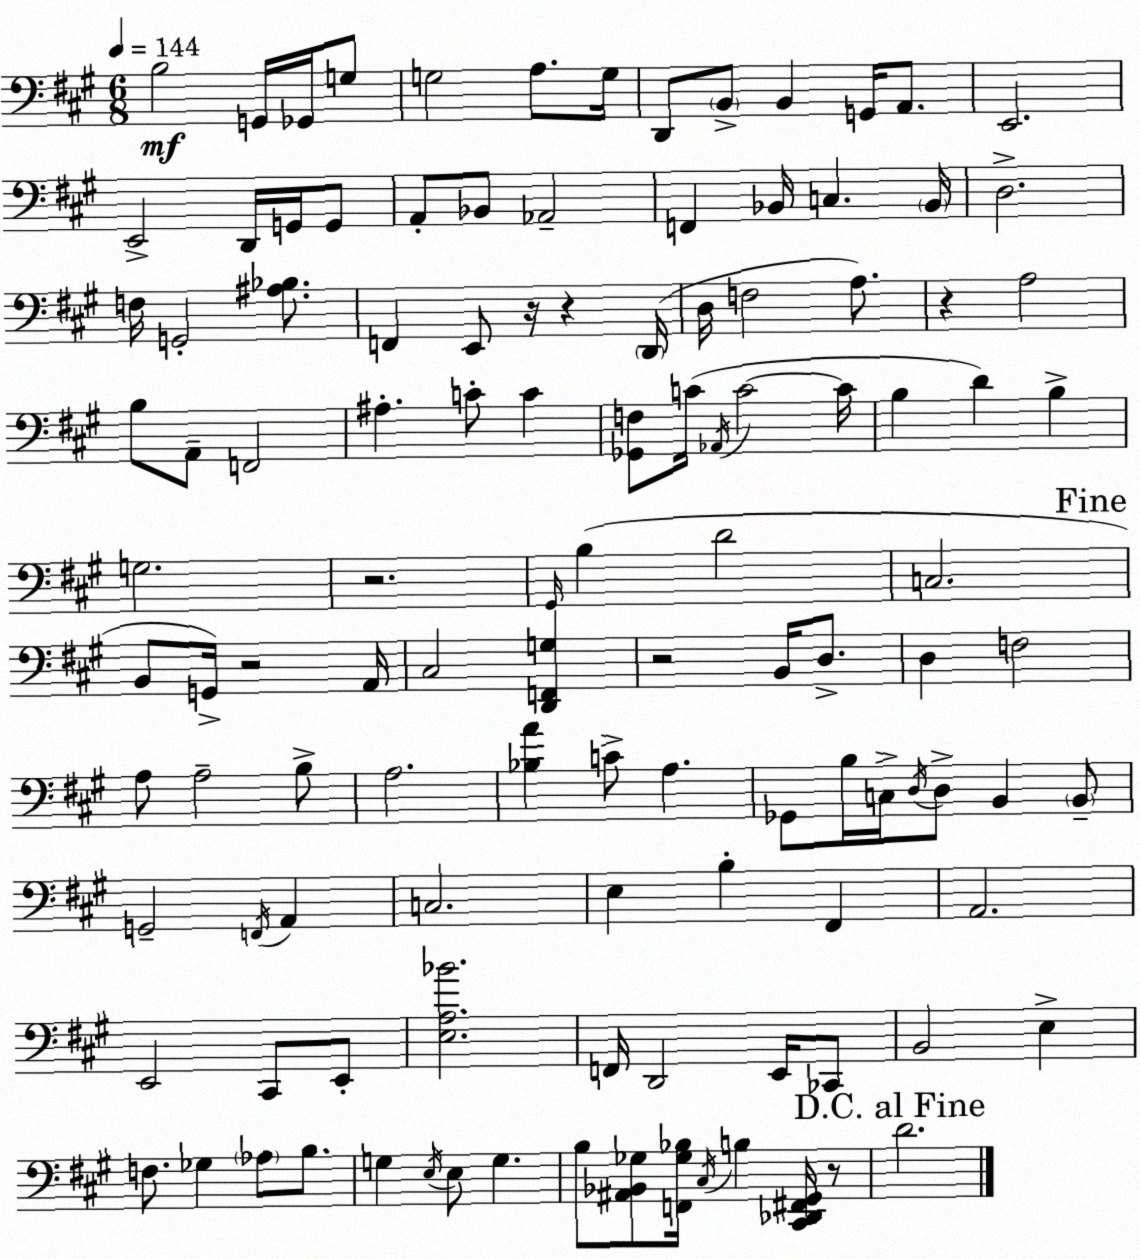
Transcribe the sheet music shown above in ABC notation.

X:1
T:
M:6/8
L:1/8
Q:1/4=144
K:A clef=bass
!mf!B,4 =G,,/2 _G,,/2 =G, | =G,4 A,3/2 =G,/2 | D,, !accent!B,, B,,2 =G,,/2 A,,3/2 | E,,6 |
!accent!E,,4 D,,/2 =G,,/2 =G,, | .A,, _B,, !tenuto!_A,,4 | =F,,2 _B,,/2 =C,3 _B,,/2 | !accent!D,6 |
=F,/2 .=G,,4 [^A,_B,]3/2 | =F,,2 E,, z/2 z2 (D,,/2 | D,/2 =F,4 A,3/2) | z2 A,4 |
B, !tenuto!A,, =F,,4 | .^A,3 .=C =C2 | [_G,,=F,] (=C/2 {/_A,,/2} =C4- =C/2 | B,2 D2) !accent!B,2 |
=G,6 | z6 | {G,,/2} (B,2 D4 | =C,6 "^Fine"|
B,, !accent!=G,,/2) z4 A,,/2 | C,4 [D,,=F,,=G,]2 | z4 B,,/2 !accent!D,3/2 | D,2 =F,4 |
A, !tenuto!A,4 !accent!B, | A,6 | [_B,A]2 !accent!=C A,3 | _G,, B,/2 !accent!=C,/2 {/D,/2} !accent!D, B,,2 !tenuto!B,, |
!tenuto!=G,,4 {/=F,,/2} A,,2 | =C,6 | E,2 .B,2 F,,2 | A,,6 |
E,,4 C,, .E,, | [E,A,_B]6 | =F,,/2 D,,4 E,,/2 _C,, | B,,4 !accent!E,2 |
=F,3/2 _G,2 _A, B,3/2 | =G,2 {/E,/2} E, =G,3 | B, [^A,,_B,,_G,] [=F,,_G,_B,]/2 {/C,/2} =B,2 [C,,_D,,^F,,^G,,]/2 z | D6 "^D.C. al Fine"|]